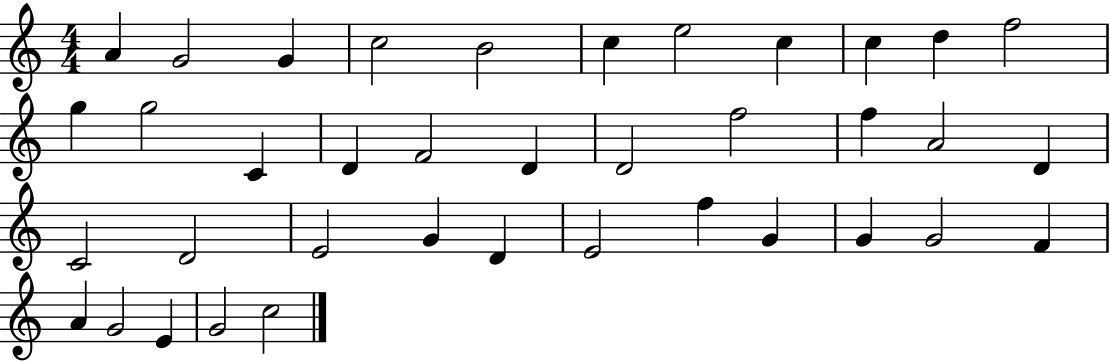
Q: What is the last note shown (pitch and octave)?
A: C5